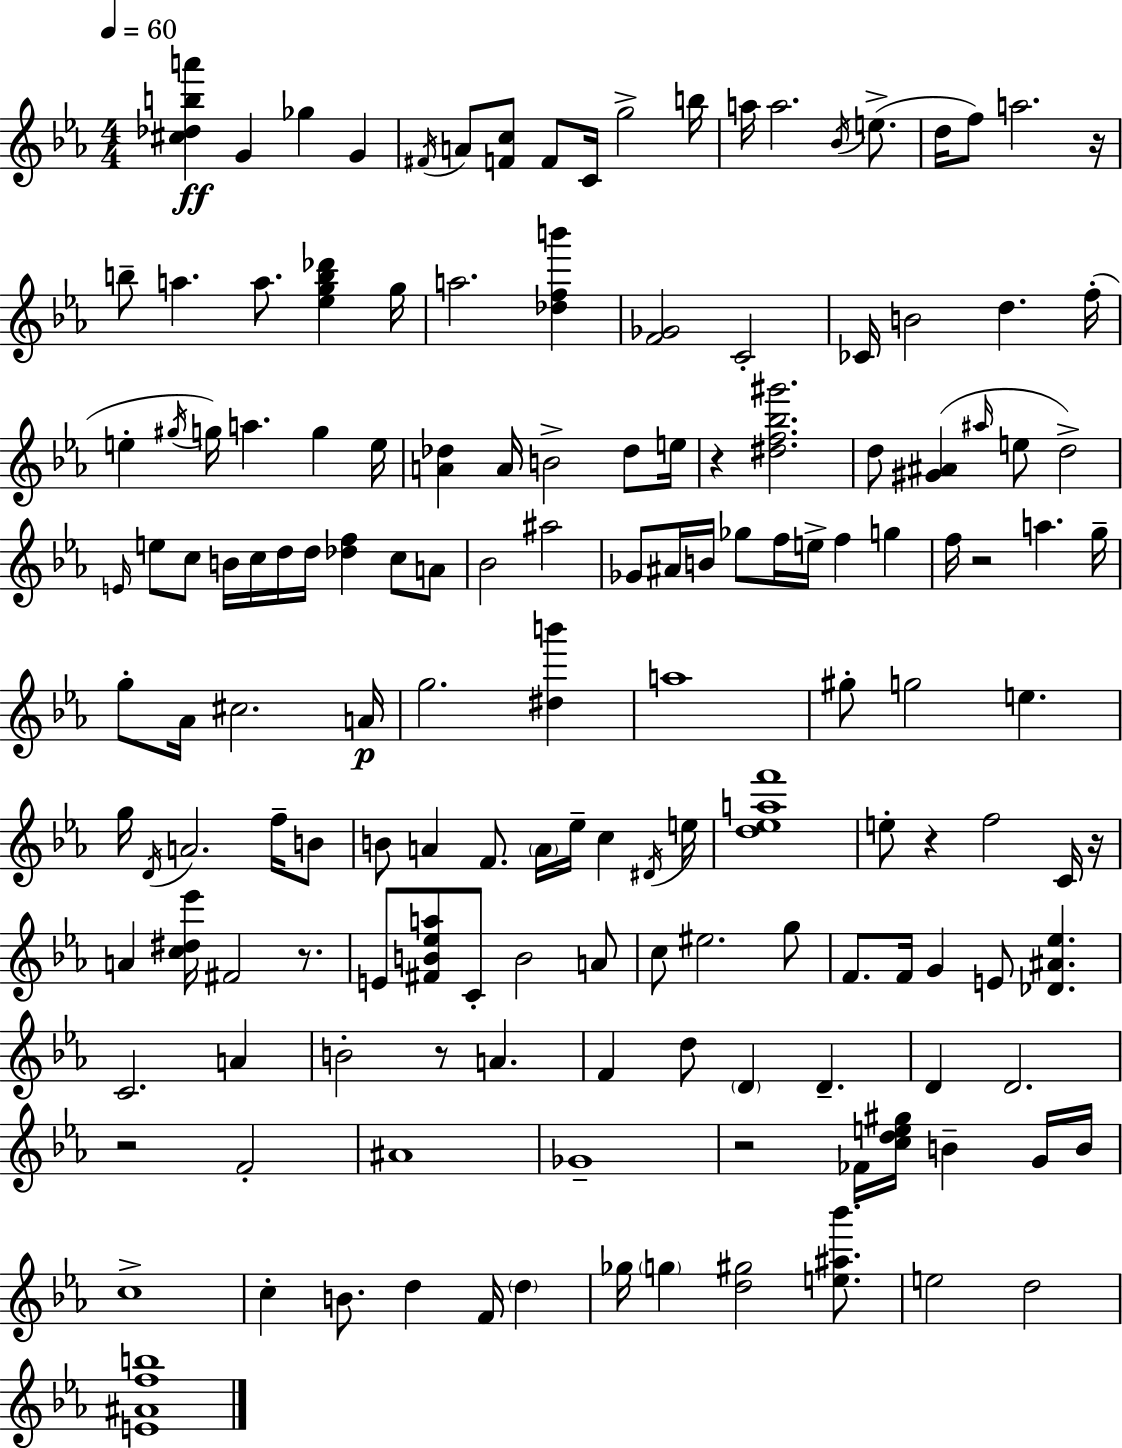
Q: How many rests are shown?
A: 9